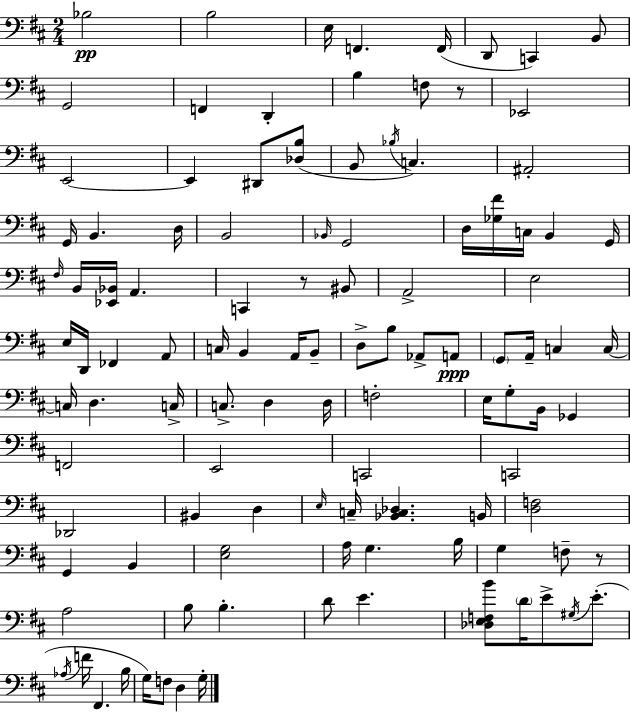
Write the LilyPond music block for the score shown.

{
  \clef bass
  \numericTimeSignature
  \time 2/4
  \key d \major
  bes2\pp | b2 | e16 f,4. f,16( | d,8 c,4) b,8 | \break g,2 | f,4 d,4-. | b4 f8 r8 | ees,2 | \break e,2~ | e,4 dis,8 <des b>8( | b,8 \acciaccatura { bes16 } c4.) | ais,2-. | \break g,16 b,4. d16 | b,2 | \grace { bes,16 } g,2 | d16 <ges fis'>16 c16 b,4 g,16 | \break \grace { fis16 } b,16 <ees, bes,>16 a,4. | c,4 r8 bis,8 | a,2-> | e2 | \break e16 d,16 fes,4 a,8 | c16 b,4 a,16 b,8-- | d8-> b8 aes,8-> a,8\ppp | \parenthesize g,8 a,16-- c4 c16~ | \break c16 d4. c16-> | c8.-> d4 d16 | f2-. | e16 g8-. b,16 ges,4 | \break f,2 | e,2 | c,2 | c,2 | \break des,2 | bis,4 d4 | \grace { e16 } c16-- <bes, c des>4. b,16 | <d f>2 | \break g,4 b,4 | <e g>2 | a16 g4. b16 | g4 f8-- r8 | \break a2 | b8 b4.-. | d'8 e'4. | <des e f b'>8 \parenthesize d'16 e'8-> \acciaccatura { gis16 } e'8.-.( | \break \acciaccatura { aes16 } f'16 fis,4. b16 | g16) f8 d4 g16-. | \bar "|."
}